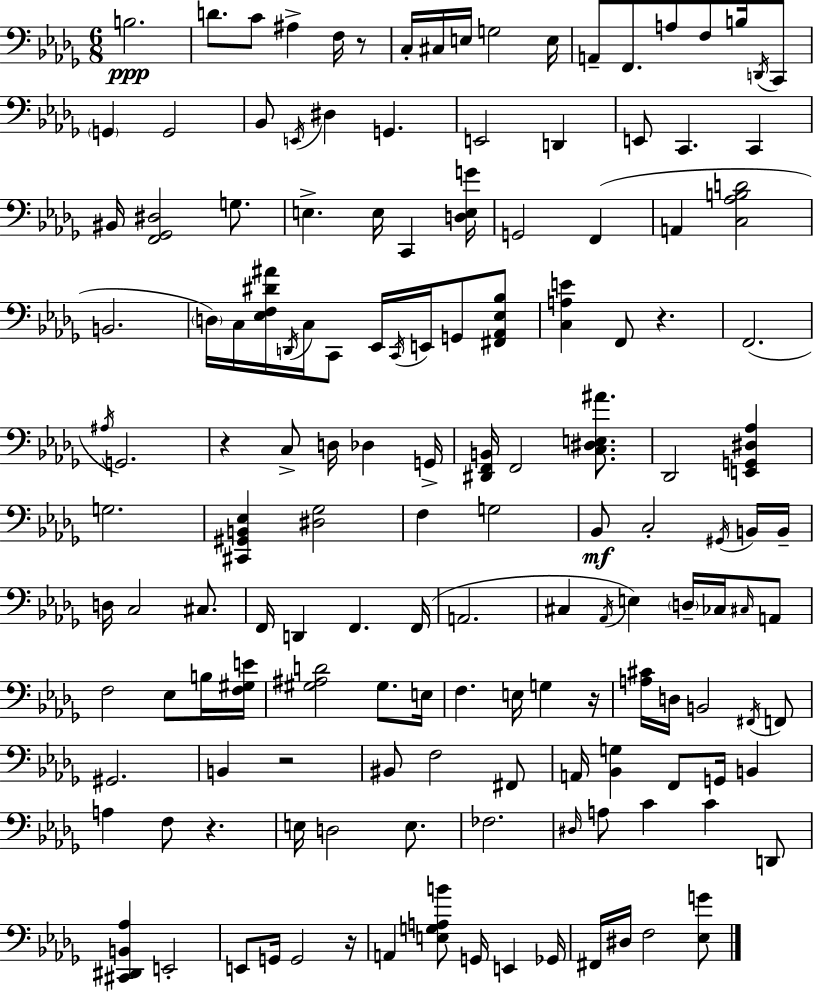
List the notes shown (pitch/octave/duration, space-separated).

B3/h. D4/e. C4/e A#3/q F3/s R/e C3/s C#3/s E3/s G3/h E3/s A2/e F2/e. A3/e F3/e B3/s {D2/s} C2/e G2/q G2/h Bb2/e {E2/s} D#3/q G2/q. E2/h D2/q E2/e C2/q. C2/q B#2/s [F2,Gb2,D#3]/h G3/e. E3/q. E3/s C2/q [D3,E3,G4]/s G2/h F2/q A2/q [C3,Ab3,B3,D4]/h B2/h. D3/s C3/s [Eb3,F3,D#4,A#4]/s {D2/s} C3/s C2/e Eb2/s {C2/s} E2/s G2/e [F#2,Ab2,Eb3,Bb3]/e [C3,A3,E4]/q F2/e R/q. F2/h. {A#3/s} G2/h. R/q C3/e D3/s Db3/q G2/s [D#2,F2,B2]/s F2/h [C3,D#3,E3,A#4]/e. Db2/h [E2,G2,D#3,Ab3]/q G3/h. [C#2,G#2,B2,Eb3]/q [D#3,Gb3]/h F3/q G3/h Bb2/e C3/h {G#2/s} B2/s B2/s D3/s C3/h C#3/e. F2/s D2/q F2/q. F2/s A2/h. C#3/q {Ab2/s} E3/q D3/s Cb3/s {C#3/s} A2/e F3/h Eb3/e B3/s [F3,G#3,E4]/s [G#3,A#3,D4]/h G#3/e. E3/s F3/q. E3/s G3/q R/s [A3,C#4]/s D3/s B2/h {F#2/s} F2/e G#2/h. B2/q R/h B#2/e F3/h F#2/e A2/s [Bb2,G3]/q F2/e G2/s B2/q A3/q F3/e R/q. E3/s D3/h E3/e. Fb3/h. {D#3/s} A3/e C4/q C4/q D2/e [C#2,D#2,B2,Ab3]/q E2/h E2/e G2/s G2/h R/s A2/q [E3,G3,A3,B4]/e G2/s E2/q Gb2/s F#2/s D#3/s F3/h [Eb3,G4]/e